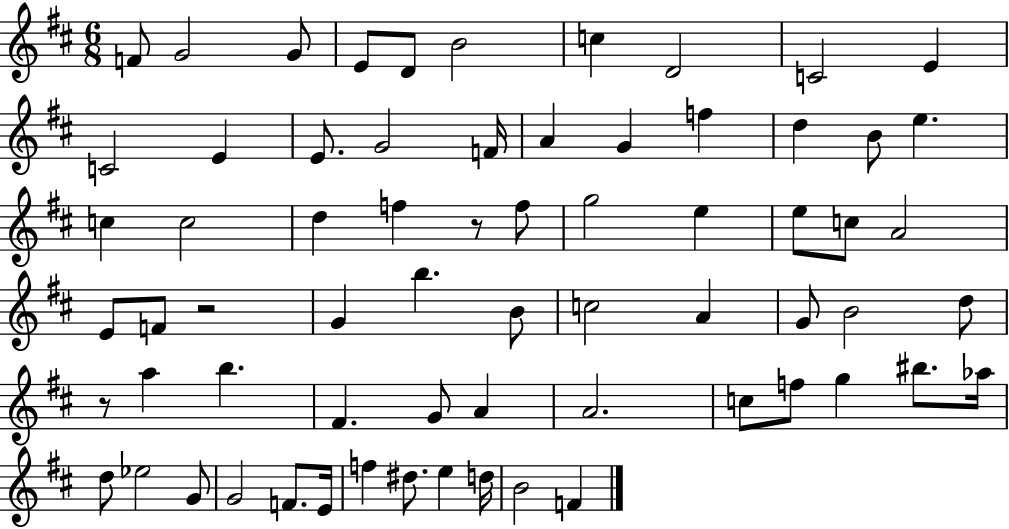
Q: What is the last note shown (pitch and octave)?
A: F4